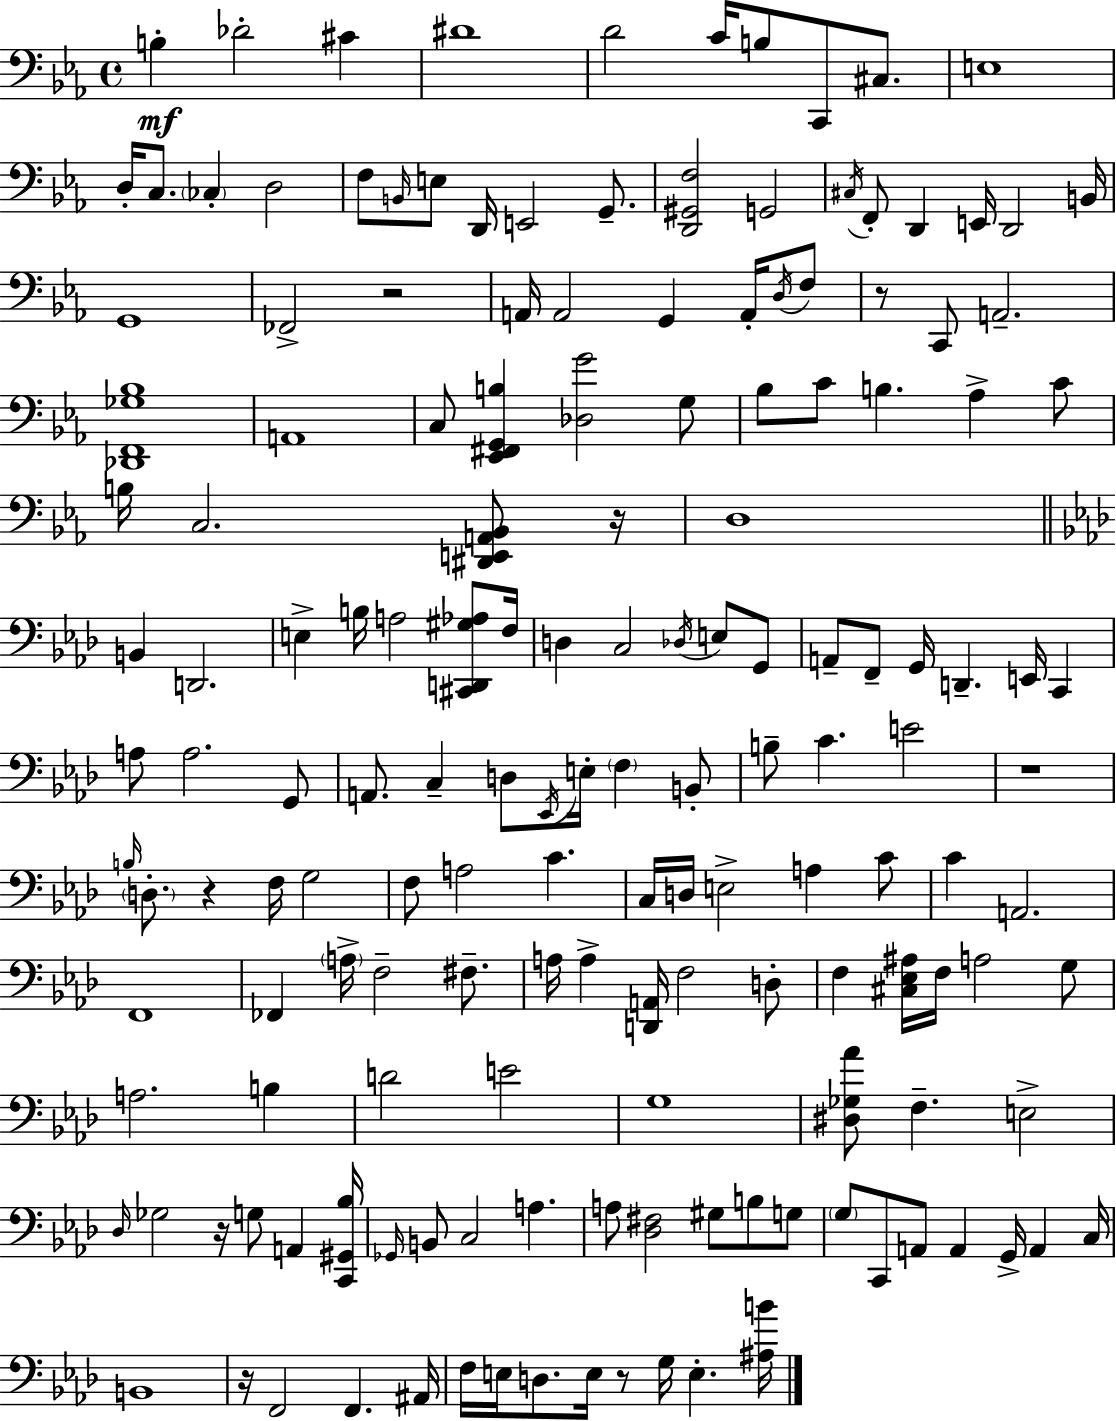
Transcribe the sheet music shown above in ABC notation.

X:1
T:
M:C
L:1/8
K:Cm clef=bass
!mf!.=B,2 ._D4 ^C2 | ^D8 | D4 C/2 =B, C,, ^C,3/2 | =E,8 |
.D,/2 C,3/2 ._C,2 D,4 | F, {=B,,/2} =E, D,,/2 =E,,4 !tenuto!G,,3/2 | [D,,^G,,F,]4 =G,,4 | {/^C,/2} .F,, D,,2 =E,,/2 D,,4 =B,,/2 |
G,,8 | !accent!_F,,4 z4 | =A,,/2 =A,,4 G,,2 .=A,,/2 {/D,/2} F, | z C,, !tenuto!=A,,6 |
[_D,,F,,_G,B,]8 | =A,,8 | C, [E,,^F,,G,,=B,]2 [_D,G]4 G, | B, C =B,3 !accent!A,2 C |
=B,/2 C,6 [^D,,=E,,=A,,_B,,] z/2 | D,8 ||
K:Fm clef=bass
=B,,2 =D,,6 | !accent!=E,2 =B,/2 =A,4 [^C,,=D,,^G,_A,] F,/2 | =D,2 C,4 {/_D,/2} =E, G,, | !tenuto!=A,, !tenuto!F,, G,,/2 !tenuto!=D,,3 =E,,/2 C,,2 |
=A, =A,6 G,, | =A,,3/2 !tenuto!C,2 =D, {/E,,/2} .=E,/2 F,2 .=B,, | !tenuto!=B, C3 =E4 | z8 |
{=B,/2} .=D,3/2 z2 F,/2 G,4 | F, =A,4 C3 | C,/2 =D,/2 !accent!=E,4 =A,2 C | C2 =A,,6 |
F,,8 | _F,,2 !accent!=A,/2 !tenuto!=F,4 !tenuto!^F,3/2 | =A,/2 !accent!=A,2 [=D,,=A,,]/2 F,4 .=D, | F,2 [^C,E,^A,]/2 F,/2 =A,4 G, |
=A,6 =B,2 | =D4 =E4 | G,8 | [^D,_G,A] !tenuto!F,3 !accent!=E,4 |
{D,/2} _G,4 z/2 =G, =A,,2 [C,,^G,,B,]/2 | {_G,,/2} =B,, C,4 =A,3 | =A, [D,^F,]4 ^G, =B, =G, | G, C,, =A,, =A,,2 !accent!G,,/2 =A,,2 C,/2 |
=B,,8 | z/2 F,,4 F,,3 ^A,,/2 | F,/2 =E,/2 =D,3/2 =E,/2 z G,/2 .=E,3 [^A,=B]/2 |]